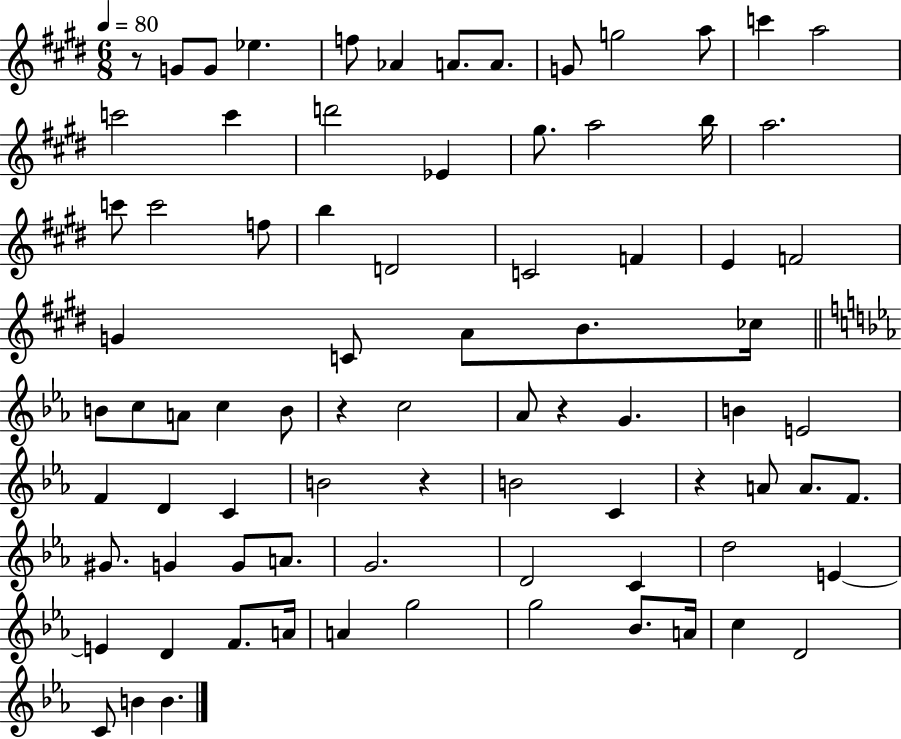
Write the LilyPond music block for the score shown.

{
  \clef treble
  \numericTimeSignature
  \time 6/8
  \key e \major
  \tempo 4 = 80
  r8 g'8 g'8 ees''4. | f''8 aes'4 a'8. a'8. | g'8 g''2 a''8 | c'''4 a''2 | \break c'''2 c'''4 | d'''2 ees'4 | gis''8. a''2 b''16 | a''2. | \break c'''8 c'''2 f''8 | b''4 d'2 | c'2 f'4 | e'4 f'2 | \break g'4 c'8 a'8 b'8. ces''16 | \bar "||" \break \key ees \major b'8 c''8 a'8 c''4 b'8 | r4 c''2 | aes'8 r4 g'4. | b'4 e'2 | \break f'4 d'4 c'4 | b'2 r4 | b'2 c'4 | r4 a'8 a'8. f'8. | \break gis'8. g'4 g'8 a'8. | g'2. | d'2 c'4 | d''2 e'4~ | \break e'4 d'4 f'8. a'16 | a'4 g''2 | g''2 bes'8. a'16 | c''4 d'2 | \break c'8 b'4 b'4. | \bar "|."
}